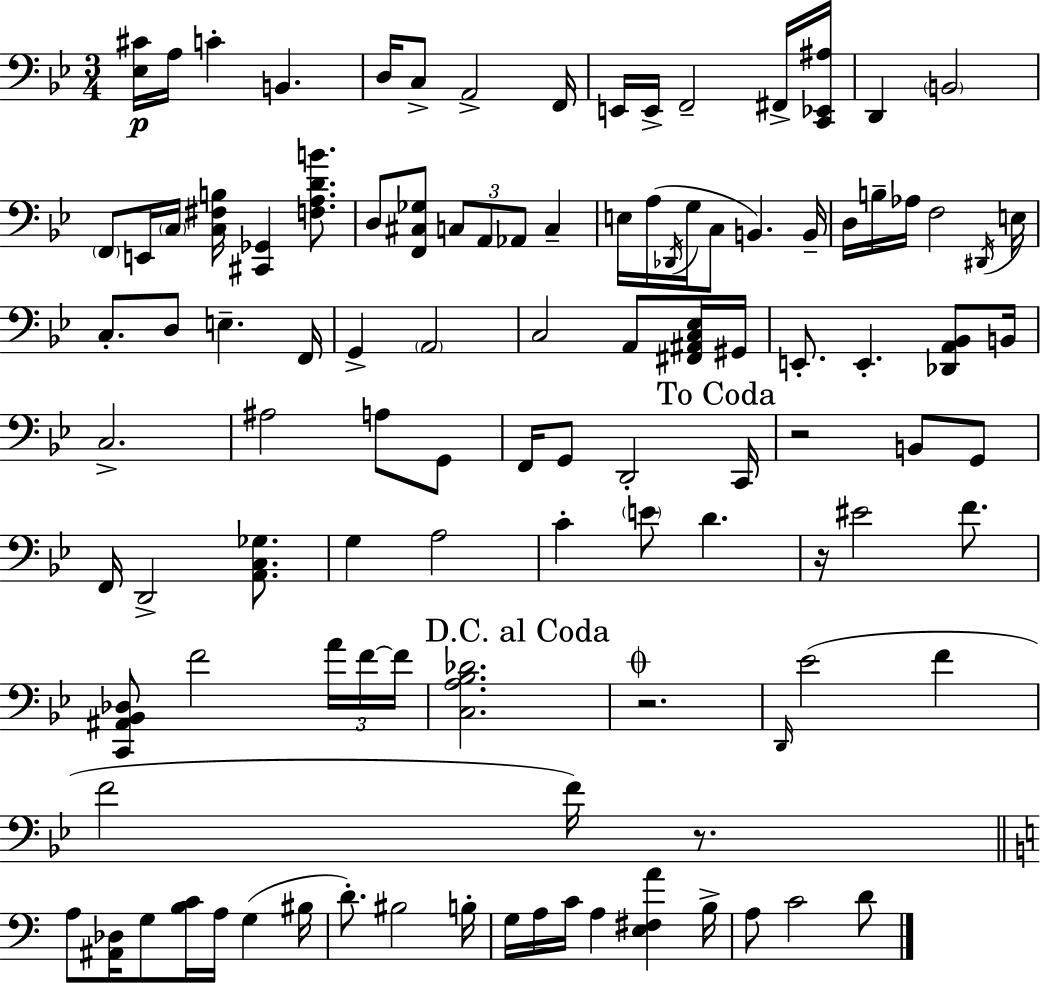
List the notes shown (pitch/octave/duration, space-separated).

[Eb3,C#4]/s A3/s C4/q B2/q. D3/s C3/e A2/h F2/s E2/s E2/s F2/h F#2/s [C2,Eb2,A#3]/s D2/q B2/h F2/e E2/s C3/s [C3,F#3,B3]/s [C#2,Gb2]/q [F3,A3,D4,B4]/e. D3/e [F2,C#3,Gb3]/e 3(C3/e A2/e Ab2/e) C3/q E3/s A3/s {Db2/s} G3/s C3/e B2/q. B2/s D3/s B3/s Ab3/s F3/h {D#2/s} E3/s C3/e. D3/e E3/q. F2/s G2/q A2/h C3/h A2/e [F#2,A#2,C3,Eb3]/s G#2/s E2/e. E2/q. [Db2,A2,Bb2]/e B2/s C3/h. A#3/h A3/e G2/e F2/s G2/e D2/h C2/s R/h B2/e G2/e F2/s D2/h [A2,C3,Gb3]/e. G3/q A3/h C4/q E4/e D4/q. R/s E#4/h F4/e. [C2,A#2,Bb2,Db3]/e F4/h 3(A4/s F4/s F4/s) [C3,A3,Bb3,Db4]/h. R/h. {D2/s} Eb4/h F4/q F4/h F4/s R/e. A3/e [A#2,Db3]/s G3/e [B3,C4]/s A3/s G3/q B#3/s D4/e. B#3/h B3/s G3/s A3/s C4/s A3/q [E3,F#3,A4]/q B3/s A3/e C4/h D4/e